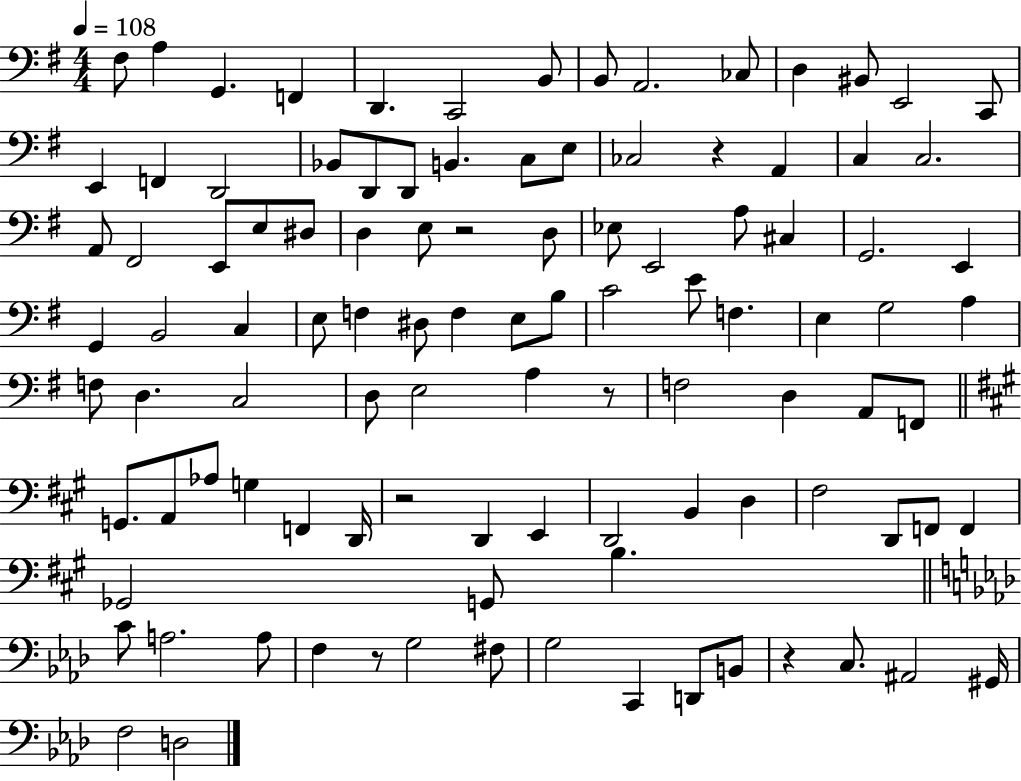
F#3/e A3/q G2/q. F2/q D2/q. C2/h B2/e B2/e A2/h. Cb3/e D3/q B#2/e E2/h C2/e E2/q F2/q D2/h Bb2/e D2/e D2/e B2/q. C3/e E3/e Cb3/h R/q A2/q C3/q C3/h. A2/e F#2/h E2/e E3/e D#3/e D3/q E3/e R/h D3/e Eb3/e E2/h A3/e C#3/q G2/h. E2/q G2/q B2/h C3/q E3/e F3/q D#3/e F3/q E3/e B3/e C4/h E4/e F3/q. E3/q G3/h A3/q F3/e D3/q. C3/h D3/e E3/h A3/q R/e F3/h D3/q A2/e F2/e G2/e. A2/e Ab3/e G3/q F2/q D2/s R/h D2/q E2/q D2/h B2/q D3/q F#3/h D2/e F2/e F2/q Gb2/h G2/e B3/q. C4/e A3/h. A3/e F3/q R/e G3/h F#3/e G3/h C2/q D2/e B2/e R/q C3/e. A#2/h G#2/s F3/h D3/h